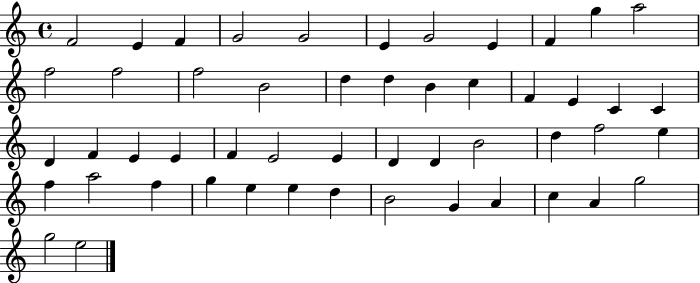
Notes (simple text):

F4/h E4/q F4/q G4/h G4/h E4/q G4/h E4/q F4/q G5/q A5/h F5/h F5/h F5/h B4/h D5/q D5/q B4/q C5/q F4/q E4/q C4/q C4/q D4/q F4/q E4/q E4/q F4/q E4/h E4/q D4/q D4/q B4/h D5/q F5/h E5/q F5/q A5/h F5/q G5/q E5/q E5/q D5/q B4/h G4/q A4/q C5/q A4/q G5/h G5/h E5/h